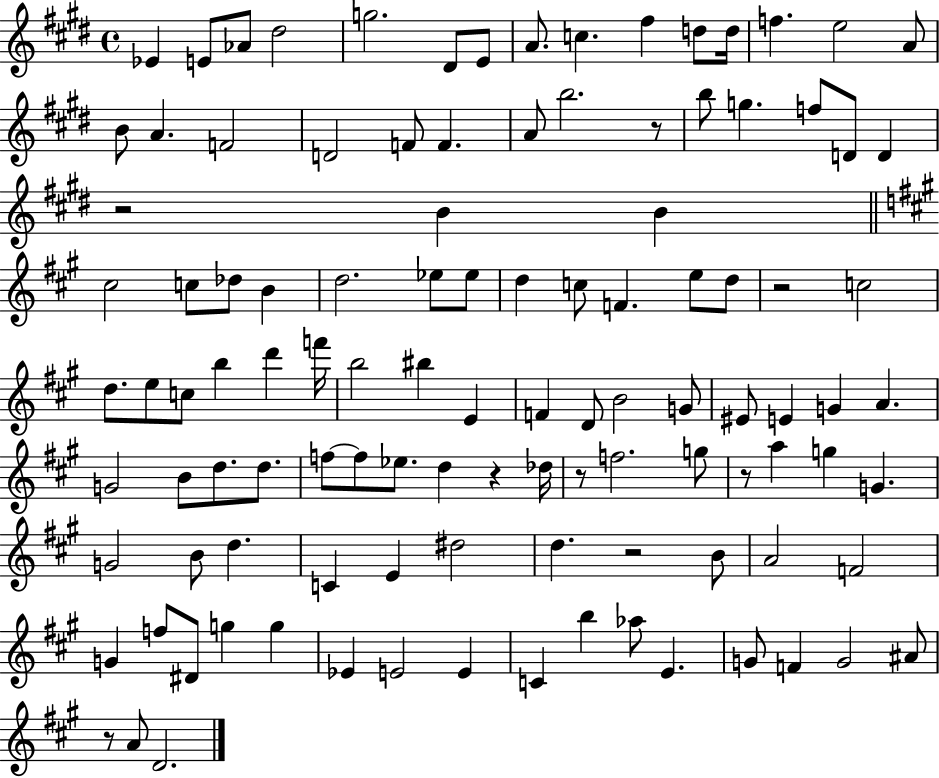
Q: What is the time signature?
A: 4/4